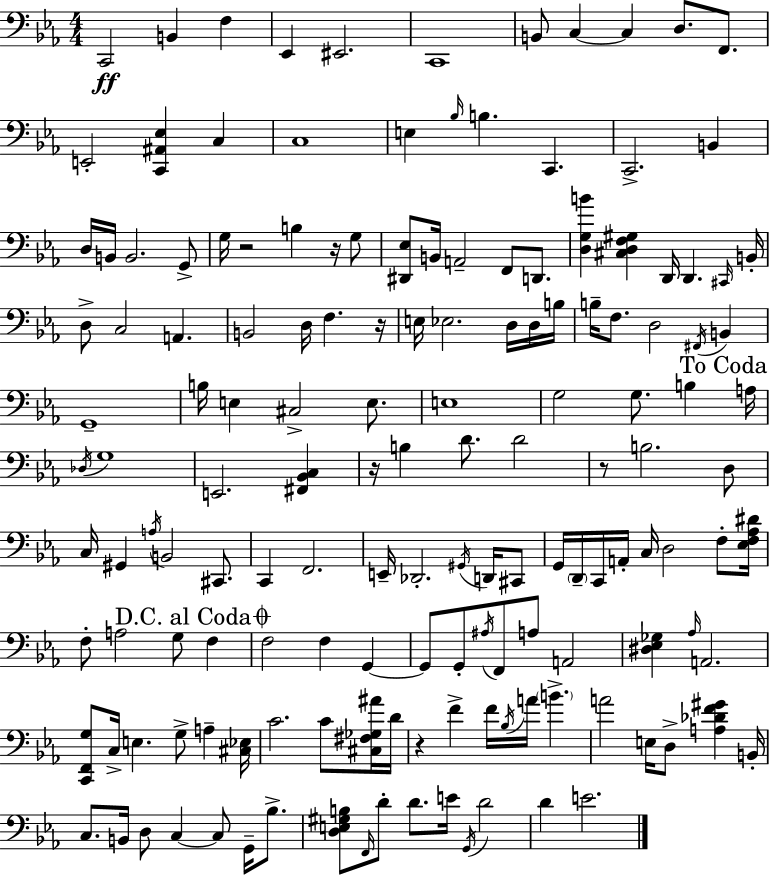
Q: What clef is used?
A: bass